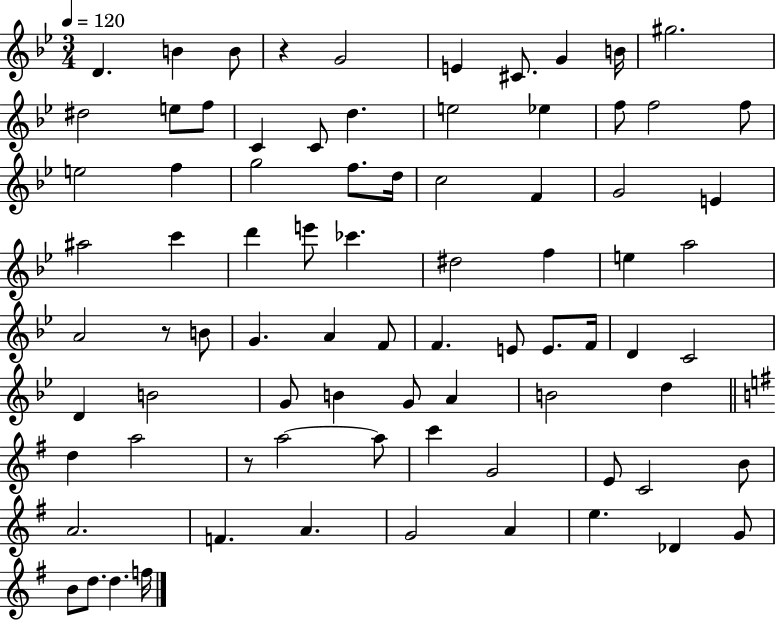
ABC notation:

X:1
T:
M:3/4
L:1/8
Q:1/4=120
K:Bb
D3 =B2 =B | z2 G4 | =E2 ^C3/2 G2 =B/2 | ^g6 |
^d4 =e f | C2 C d3 | =e4 _e2 | f f4 f |
=e4 f2 | g4 f3/2 d/2 | c4 F2 | G4 =E2 |
^a4 c'2 | d'2 =e' _c'3 | ^d4 f2 | =e2 a4 |
A4 z =B | G3 A2 F | F3 =E =E3/2 F/2 | D2 C4 |
D2 =B4 | G =B2 G A2 | =B4 d2 ||
K:G
d2 a4 | z a4- a | c'2 G4 | E C4 B |
A6 | =F3 A3 | G4 A2 | e3 _D2 G |
B d3/2 d3 =f/2 |]